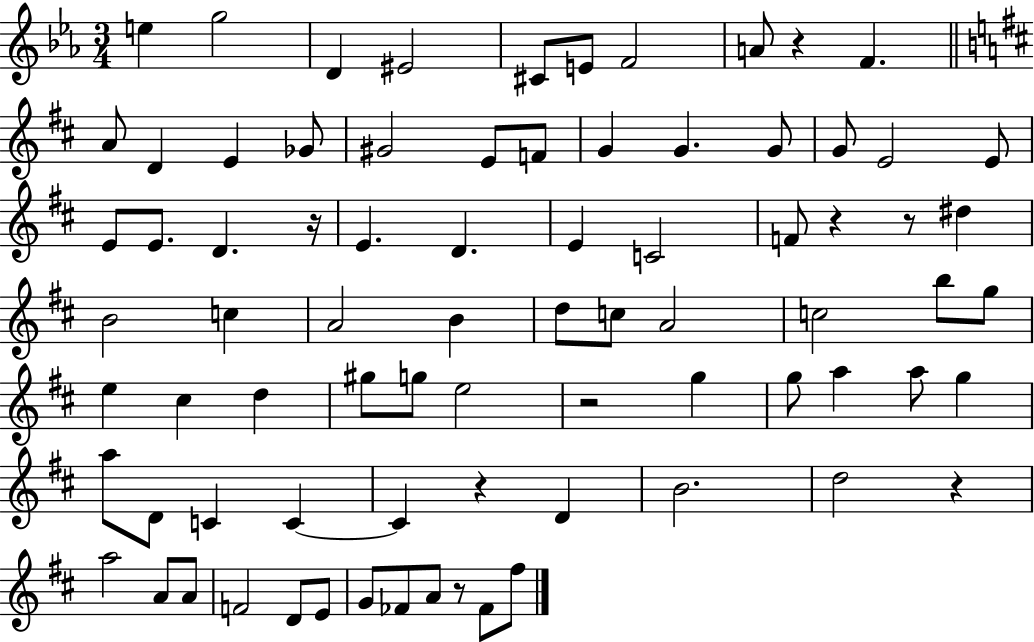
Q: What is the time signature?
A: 3/4